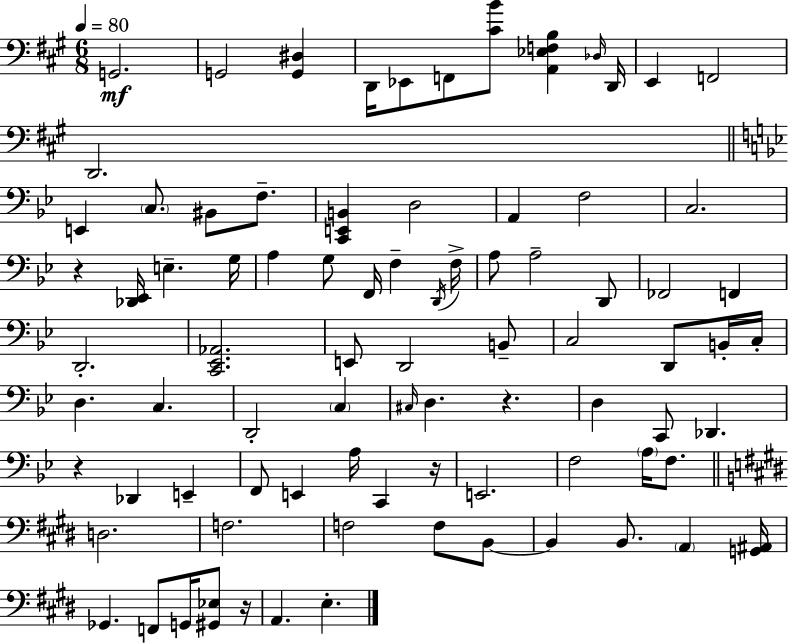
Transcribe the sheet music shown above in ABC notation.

X:1
T:
M:6/8
L:1/8
Q:1/4=80
K:A clef=bass
!mf!=G,,6 | =G,,4 [=G,,^D,]2 | D,,/2 _E,, =F,, [CB] [A,,_E,=F,B,]2 {_D,/2} =D,,/2 | E,,2 =F,,4 |
D,,6 ||
K:Bb clef=bass
=E,,2 C,3/2 ^B,, !tenuto!F,3/2 | [C,,=E,,=B,,]2 D,4 | A,,2 F,4 | C,6 |
z2 [_D,,E,,]/2 !tenuto!=E,3 G,/2 | A,2 G, F,,/2 !tenuto!F,2 {/D,,/2} !accent!F,/2 | A, !tenuto!A,4 D,, | _F,,4 =F,,2 |
.D,,6 | [C,,E,,_A,,]6 | =E,, D,,4 !tenuto!=B,, | C,4 D,, .=B,,/2 .C,/2 |
D,3 C,3 | .D,,4 C,2 | {^C,/2} D,3 z3 | D,2 C,, _D,,3 |
z2 _D,,2 !tenuto!=E,,2 | F,, =E,,2 A,/2 C,,2 z/2 | =E,,6 | F,4 A,/2 F,3/2 ||
K:E clef=bass
=D,6 | =F,6 | =F,4 =F, B,,- | B,,2 B,,3/2 A,,2 [=G,,^A,,]/2 |
_G,,3 =F,, =G,,/2 [^G,,_E,] z/2 | A,,3 .E,3 |]